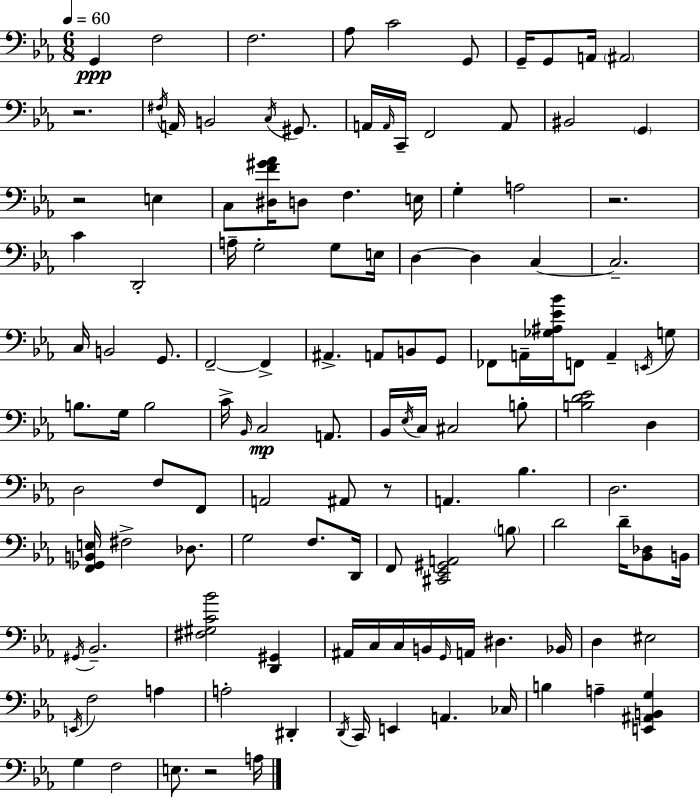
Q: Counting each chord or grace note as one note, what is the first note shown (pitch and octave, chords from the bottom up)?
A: G2